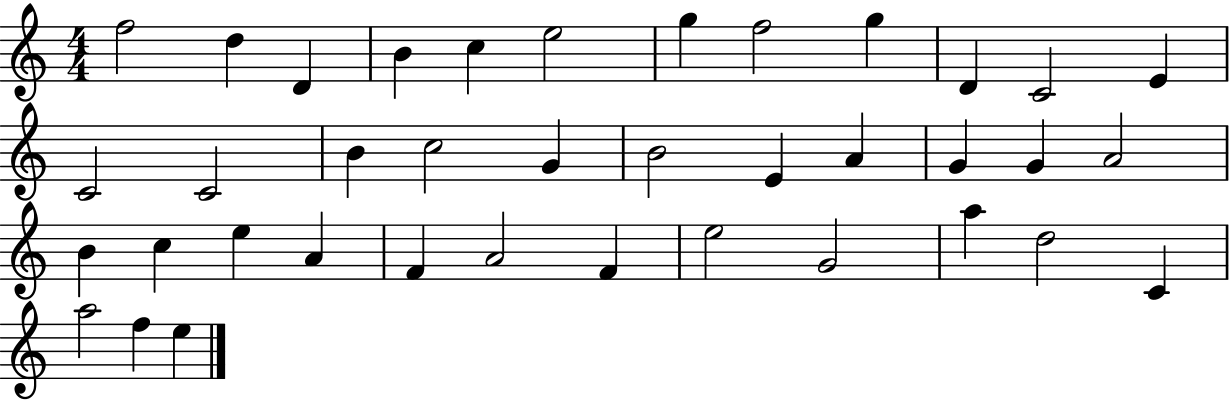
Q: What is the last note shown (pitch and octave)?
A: E5